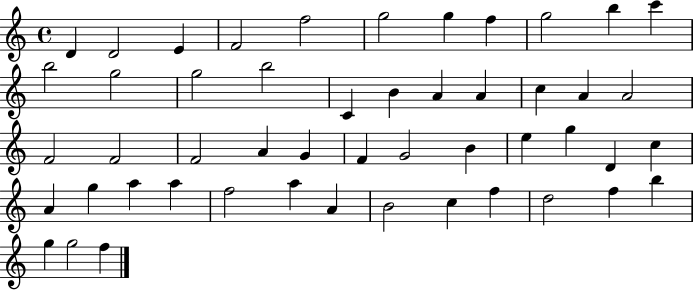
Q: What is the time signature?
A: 4/4